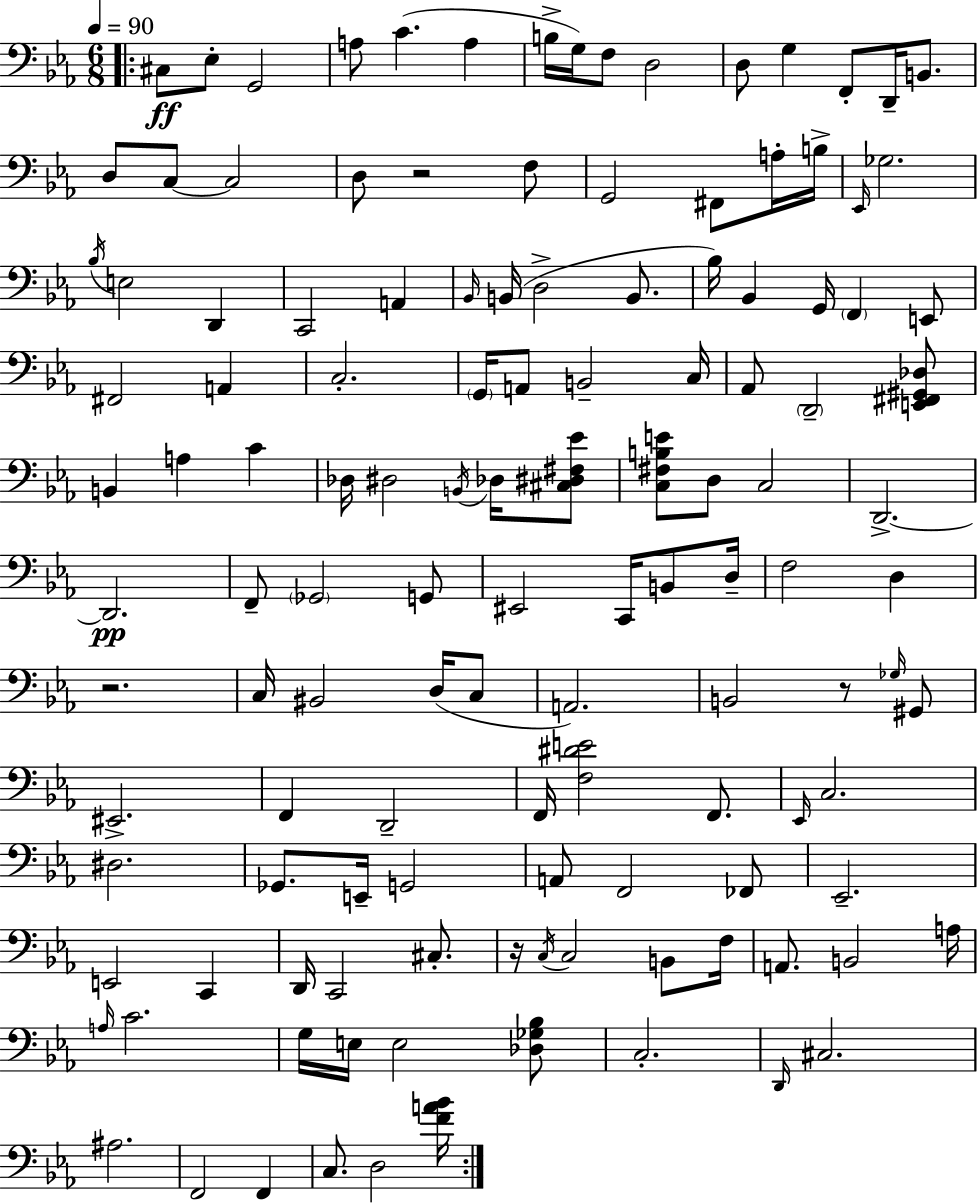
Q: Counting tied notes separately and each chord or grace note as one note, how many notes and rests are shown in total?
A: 127